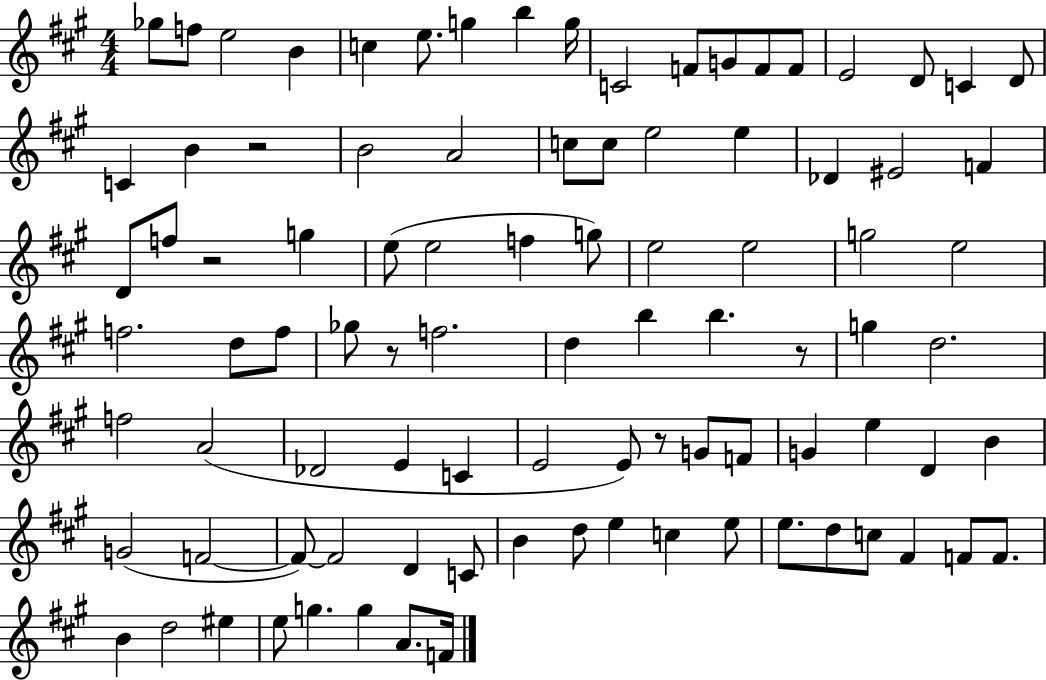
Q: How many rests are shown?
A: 5